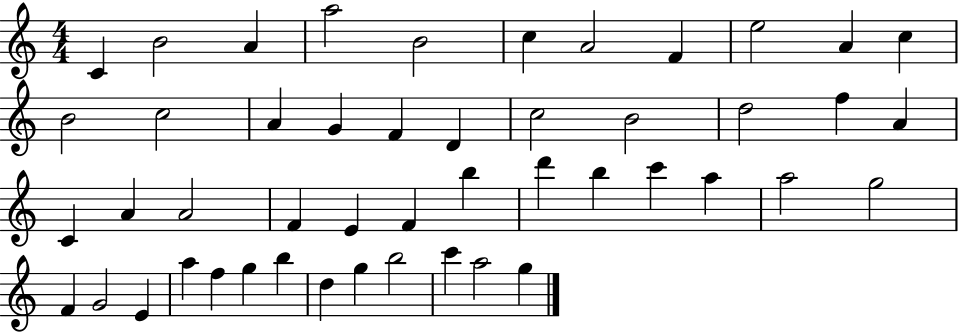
C4/q B4/h A4/q A5/h B4/h C5/q A4/h F4/q E5/h A4/q C5/q B4/h C5/h A4/q G4/q F4/q D4/q C5/h B4/h D5/h F5/q A4/q C4/q A4/q A4/h F4/q E4/q F4/q B5/q D6/q B5/q C6/q A5/q A5/h G5/h F4/q G4/h E4/q A5/q F5/q G5/q B5/q D5/q G5/q B5/h C6/q A5/h G5/q